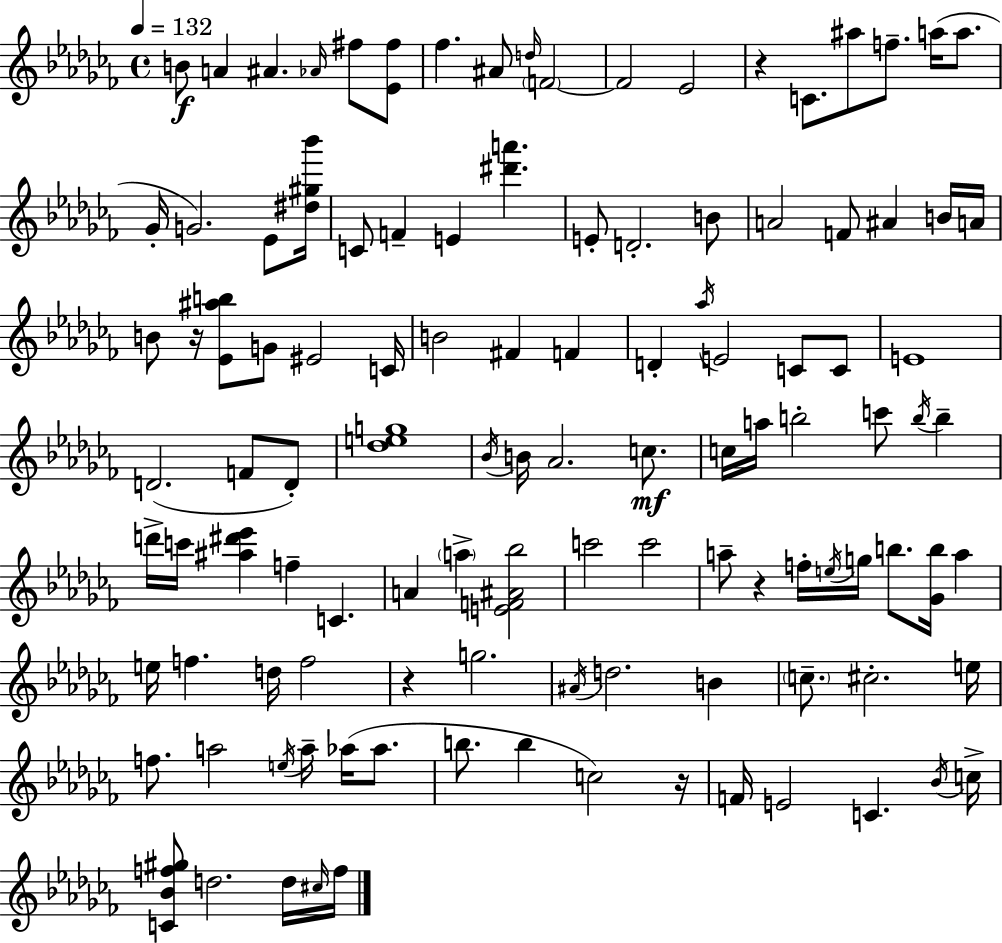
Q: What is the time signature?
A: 4/4